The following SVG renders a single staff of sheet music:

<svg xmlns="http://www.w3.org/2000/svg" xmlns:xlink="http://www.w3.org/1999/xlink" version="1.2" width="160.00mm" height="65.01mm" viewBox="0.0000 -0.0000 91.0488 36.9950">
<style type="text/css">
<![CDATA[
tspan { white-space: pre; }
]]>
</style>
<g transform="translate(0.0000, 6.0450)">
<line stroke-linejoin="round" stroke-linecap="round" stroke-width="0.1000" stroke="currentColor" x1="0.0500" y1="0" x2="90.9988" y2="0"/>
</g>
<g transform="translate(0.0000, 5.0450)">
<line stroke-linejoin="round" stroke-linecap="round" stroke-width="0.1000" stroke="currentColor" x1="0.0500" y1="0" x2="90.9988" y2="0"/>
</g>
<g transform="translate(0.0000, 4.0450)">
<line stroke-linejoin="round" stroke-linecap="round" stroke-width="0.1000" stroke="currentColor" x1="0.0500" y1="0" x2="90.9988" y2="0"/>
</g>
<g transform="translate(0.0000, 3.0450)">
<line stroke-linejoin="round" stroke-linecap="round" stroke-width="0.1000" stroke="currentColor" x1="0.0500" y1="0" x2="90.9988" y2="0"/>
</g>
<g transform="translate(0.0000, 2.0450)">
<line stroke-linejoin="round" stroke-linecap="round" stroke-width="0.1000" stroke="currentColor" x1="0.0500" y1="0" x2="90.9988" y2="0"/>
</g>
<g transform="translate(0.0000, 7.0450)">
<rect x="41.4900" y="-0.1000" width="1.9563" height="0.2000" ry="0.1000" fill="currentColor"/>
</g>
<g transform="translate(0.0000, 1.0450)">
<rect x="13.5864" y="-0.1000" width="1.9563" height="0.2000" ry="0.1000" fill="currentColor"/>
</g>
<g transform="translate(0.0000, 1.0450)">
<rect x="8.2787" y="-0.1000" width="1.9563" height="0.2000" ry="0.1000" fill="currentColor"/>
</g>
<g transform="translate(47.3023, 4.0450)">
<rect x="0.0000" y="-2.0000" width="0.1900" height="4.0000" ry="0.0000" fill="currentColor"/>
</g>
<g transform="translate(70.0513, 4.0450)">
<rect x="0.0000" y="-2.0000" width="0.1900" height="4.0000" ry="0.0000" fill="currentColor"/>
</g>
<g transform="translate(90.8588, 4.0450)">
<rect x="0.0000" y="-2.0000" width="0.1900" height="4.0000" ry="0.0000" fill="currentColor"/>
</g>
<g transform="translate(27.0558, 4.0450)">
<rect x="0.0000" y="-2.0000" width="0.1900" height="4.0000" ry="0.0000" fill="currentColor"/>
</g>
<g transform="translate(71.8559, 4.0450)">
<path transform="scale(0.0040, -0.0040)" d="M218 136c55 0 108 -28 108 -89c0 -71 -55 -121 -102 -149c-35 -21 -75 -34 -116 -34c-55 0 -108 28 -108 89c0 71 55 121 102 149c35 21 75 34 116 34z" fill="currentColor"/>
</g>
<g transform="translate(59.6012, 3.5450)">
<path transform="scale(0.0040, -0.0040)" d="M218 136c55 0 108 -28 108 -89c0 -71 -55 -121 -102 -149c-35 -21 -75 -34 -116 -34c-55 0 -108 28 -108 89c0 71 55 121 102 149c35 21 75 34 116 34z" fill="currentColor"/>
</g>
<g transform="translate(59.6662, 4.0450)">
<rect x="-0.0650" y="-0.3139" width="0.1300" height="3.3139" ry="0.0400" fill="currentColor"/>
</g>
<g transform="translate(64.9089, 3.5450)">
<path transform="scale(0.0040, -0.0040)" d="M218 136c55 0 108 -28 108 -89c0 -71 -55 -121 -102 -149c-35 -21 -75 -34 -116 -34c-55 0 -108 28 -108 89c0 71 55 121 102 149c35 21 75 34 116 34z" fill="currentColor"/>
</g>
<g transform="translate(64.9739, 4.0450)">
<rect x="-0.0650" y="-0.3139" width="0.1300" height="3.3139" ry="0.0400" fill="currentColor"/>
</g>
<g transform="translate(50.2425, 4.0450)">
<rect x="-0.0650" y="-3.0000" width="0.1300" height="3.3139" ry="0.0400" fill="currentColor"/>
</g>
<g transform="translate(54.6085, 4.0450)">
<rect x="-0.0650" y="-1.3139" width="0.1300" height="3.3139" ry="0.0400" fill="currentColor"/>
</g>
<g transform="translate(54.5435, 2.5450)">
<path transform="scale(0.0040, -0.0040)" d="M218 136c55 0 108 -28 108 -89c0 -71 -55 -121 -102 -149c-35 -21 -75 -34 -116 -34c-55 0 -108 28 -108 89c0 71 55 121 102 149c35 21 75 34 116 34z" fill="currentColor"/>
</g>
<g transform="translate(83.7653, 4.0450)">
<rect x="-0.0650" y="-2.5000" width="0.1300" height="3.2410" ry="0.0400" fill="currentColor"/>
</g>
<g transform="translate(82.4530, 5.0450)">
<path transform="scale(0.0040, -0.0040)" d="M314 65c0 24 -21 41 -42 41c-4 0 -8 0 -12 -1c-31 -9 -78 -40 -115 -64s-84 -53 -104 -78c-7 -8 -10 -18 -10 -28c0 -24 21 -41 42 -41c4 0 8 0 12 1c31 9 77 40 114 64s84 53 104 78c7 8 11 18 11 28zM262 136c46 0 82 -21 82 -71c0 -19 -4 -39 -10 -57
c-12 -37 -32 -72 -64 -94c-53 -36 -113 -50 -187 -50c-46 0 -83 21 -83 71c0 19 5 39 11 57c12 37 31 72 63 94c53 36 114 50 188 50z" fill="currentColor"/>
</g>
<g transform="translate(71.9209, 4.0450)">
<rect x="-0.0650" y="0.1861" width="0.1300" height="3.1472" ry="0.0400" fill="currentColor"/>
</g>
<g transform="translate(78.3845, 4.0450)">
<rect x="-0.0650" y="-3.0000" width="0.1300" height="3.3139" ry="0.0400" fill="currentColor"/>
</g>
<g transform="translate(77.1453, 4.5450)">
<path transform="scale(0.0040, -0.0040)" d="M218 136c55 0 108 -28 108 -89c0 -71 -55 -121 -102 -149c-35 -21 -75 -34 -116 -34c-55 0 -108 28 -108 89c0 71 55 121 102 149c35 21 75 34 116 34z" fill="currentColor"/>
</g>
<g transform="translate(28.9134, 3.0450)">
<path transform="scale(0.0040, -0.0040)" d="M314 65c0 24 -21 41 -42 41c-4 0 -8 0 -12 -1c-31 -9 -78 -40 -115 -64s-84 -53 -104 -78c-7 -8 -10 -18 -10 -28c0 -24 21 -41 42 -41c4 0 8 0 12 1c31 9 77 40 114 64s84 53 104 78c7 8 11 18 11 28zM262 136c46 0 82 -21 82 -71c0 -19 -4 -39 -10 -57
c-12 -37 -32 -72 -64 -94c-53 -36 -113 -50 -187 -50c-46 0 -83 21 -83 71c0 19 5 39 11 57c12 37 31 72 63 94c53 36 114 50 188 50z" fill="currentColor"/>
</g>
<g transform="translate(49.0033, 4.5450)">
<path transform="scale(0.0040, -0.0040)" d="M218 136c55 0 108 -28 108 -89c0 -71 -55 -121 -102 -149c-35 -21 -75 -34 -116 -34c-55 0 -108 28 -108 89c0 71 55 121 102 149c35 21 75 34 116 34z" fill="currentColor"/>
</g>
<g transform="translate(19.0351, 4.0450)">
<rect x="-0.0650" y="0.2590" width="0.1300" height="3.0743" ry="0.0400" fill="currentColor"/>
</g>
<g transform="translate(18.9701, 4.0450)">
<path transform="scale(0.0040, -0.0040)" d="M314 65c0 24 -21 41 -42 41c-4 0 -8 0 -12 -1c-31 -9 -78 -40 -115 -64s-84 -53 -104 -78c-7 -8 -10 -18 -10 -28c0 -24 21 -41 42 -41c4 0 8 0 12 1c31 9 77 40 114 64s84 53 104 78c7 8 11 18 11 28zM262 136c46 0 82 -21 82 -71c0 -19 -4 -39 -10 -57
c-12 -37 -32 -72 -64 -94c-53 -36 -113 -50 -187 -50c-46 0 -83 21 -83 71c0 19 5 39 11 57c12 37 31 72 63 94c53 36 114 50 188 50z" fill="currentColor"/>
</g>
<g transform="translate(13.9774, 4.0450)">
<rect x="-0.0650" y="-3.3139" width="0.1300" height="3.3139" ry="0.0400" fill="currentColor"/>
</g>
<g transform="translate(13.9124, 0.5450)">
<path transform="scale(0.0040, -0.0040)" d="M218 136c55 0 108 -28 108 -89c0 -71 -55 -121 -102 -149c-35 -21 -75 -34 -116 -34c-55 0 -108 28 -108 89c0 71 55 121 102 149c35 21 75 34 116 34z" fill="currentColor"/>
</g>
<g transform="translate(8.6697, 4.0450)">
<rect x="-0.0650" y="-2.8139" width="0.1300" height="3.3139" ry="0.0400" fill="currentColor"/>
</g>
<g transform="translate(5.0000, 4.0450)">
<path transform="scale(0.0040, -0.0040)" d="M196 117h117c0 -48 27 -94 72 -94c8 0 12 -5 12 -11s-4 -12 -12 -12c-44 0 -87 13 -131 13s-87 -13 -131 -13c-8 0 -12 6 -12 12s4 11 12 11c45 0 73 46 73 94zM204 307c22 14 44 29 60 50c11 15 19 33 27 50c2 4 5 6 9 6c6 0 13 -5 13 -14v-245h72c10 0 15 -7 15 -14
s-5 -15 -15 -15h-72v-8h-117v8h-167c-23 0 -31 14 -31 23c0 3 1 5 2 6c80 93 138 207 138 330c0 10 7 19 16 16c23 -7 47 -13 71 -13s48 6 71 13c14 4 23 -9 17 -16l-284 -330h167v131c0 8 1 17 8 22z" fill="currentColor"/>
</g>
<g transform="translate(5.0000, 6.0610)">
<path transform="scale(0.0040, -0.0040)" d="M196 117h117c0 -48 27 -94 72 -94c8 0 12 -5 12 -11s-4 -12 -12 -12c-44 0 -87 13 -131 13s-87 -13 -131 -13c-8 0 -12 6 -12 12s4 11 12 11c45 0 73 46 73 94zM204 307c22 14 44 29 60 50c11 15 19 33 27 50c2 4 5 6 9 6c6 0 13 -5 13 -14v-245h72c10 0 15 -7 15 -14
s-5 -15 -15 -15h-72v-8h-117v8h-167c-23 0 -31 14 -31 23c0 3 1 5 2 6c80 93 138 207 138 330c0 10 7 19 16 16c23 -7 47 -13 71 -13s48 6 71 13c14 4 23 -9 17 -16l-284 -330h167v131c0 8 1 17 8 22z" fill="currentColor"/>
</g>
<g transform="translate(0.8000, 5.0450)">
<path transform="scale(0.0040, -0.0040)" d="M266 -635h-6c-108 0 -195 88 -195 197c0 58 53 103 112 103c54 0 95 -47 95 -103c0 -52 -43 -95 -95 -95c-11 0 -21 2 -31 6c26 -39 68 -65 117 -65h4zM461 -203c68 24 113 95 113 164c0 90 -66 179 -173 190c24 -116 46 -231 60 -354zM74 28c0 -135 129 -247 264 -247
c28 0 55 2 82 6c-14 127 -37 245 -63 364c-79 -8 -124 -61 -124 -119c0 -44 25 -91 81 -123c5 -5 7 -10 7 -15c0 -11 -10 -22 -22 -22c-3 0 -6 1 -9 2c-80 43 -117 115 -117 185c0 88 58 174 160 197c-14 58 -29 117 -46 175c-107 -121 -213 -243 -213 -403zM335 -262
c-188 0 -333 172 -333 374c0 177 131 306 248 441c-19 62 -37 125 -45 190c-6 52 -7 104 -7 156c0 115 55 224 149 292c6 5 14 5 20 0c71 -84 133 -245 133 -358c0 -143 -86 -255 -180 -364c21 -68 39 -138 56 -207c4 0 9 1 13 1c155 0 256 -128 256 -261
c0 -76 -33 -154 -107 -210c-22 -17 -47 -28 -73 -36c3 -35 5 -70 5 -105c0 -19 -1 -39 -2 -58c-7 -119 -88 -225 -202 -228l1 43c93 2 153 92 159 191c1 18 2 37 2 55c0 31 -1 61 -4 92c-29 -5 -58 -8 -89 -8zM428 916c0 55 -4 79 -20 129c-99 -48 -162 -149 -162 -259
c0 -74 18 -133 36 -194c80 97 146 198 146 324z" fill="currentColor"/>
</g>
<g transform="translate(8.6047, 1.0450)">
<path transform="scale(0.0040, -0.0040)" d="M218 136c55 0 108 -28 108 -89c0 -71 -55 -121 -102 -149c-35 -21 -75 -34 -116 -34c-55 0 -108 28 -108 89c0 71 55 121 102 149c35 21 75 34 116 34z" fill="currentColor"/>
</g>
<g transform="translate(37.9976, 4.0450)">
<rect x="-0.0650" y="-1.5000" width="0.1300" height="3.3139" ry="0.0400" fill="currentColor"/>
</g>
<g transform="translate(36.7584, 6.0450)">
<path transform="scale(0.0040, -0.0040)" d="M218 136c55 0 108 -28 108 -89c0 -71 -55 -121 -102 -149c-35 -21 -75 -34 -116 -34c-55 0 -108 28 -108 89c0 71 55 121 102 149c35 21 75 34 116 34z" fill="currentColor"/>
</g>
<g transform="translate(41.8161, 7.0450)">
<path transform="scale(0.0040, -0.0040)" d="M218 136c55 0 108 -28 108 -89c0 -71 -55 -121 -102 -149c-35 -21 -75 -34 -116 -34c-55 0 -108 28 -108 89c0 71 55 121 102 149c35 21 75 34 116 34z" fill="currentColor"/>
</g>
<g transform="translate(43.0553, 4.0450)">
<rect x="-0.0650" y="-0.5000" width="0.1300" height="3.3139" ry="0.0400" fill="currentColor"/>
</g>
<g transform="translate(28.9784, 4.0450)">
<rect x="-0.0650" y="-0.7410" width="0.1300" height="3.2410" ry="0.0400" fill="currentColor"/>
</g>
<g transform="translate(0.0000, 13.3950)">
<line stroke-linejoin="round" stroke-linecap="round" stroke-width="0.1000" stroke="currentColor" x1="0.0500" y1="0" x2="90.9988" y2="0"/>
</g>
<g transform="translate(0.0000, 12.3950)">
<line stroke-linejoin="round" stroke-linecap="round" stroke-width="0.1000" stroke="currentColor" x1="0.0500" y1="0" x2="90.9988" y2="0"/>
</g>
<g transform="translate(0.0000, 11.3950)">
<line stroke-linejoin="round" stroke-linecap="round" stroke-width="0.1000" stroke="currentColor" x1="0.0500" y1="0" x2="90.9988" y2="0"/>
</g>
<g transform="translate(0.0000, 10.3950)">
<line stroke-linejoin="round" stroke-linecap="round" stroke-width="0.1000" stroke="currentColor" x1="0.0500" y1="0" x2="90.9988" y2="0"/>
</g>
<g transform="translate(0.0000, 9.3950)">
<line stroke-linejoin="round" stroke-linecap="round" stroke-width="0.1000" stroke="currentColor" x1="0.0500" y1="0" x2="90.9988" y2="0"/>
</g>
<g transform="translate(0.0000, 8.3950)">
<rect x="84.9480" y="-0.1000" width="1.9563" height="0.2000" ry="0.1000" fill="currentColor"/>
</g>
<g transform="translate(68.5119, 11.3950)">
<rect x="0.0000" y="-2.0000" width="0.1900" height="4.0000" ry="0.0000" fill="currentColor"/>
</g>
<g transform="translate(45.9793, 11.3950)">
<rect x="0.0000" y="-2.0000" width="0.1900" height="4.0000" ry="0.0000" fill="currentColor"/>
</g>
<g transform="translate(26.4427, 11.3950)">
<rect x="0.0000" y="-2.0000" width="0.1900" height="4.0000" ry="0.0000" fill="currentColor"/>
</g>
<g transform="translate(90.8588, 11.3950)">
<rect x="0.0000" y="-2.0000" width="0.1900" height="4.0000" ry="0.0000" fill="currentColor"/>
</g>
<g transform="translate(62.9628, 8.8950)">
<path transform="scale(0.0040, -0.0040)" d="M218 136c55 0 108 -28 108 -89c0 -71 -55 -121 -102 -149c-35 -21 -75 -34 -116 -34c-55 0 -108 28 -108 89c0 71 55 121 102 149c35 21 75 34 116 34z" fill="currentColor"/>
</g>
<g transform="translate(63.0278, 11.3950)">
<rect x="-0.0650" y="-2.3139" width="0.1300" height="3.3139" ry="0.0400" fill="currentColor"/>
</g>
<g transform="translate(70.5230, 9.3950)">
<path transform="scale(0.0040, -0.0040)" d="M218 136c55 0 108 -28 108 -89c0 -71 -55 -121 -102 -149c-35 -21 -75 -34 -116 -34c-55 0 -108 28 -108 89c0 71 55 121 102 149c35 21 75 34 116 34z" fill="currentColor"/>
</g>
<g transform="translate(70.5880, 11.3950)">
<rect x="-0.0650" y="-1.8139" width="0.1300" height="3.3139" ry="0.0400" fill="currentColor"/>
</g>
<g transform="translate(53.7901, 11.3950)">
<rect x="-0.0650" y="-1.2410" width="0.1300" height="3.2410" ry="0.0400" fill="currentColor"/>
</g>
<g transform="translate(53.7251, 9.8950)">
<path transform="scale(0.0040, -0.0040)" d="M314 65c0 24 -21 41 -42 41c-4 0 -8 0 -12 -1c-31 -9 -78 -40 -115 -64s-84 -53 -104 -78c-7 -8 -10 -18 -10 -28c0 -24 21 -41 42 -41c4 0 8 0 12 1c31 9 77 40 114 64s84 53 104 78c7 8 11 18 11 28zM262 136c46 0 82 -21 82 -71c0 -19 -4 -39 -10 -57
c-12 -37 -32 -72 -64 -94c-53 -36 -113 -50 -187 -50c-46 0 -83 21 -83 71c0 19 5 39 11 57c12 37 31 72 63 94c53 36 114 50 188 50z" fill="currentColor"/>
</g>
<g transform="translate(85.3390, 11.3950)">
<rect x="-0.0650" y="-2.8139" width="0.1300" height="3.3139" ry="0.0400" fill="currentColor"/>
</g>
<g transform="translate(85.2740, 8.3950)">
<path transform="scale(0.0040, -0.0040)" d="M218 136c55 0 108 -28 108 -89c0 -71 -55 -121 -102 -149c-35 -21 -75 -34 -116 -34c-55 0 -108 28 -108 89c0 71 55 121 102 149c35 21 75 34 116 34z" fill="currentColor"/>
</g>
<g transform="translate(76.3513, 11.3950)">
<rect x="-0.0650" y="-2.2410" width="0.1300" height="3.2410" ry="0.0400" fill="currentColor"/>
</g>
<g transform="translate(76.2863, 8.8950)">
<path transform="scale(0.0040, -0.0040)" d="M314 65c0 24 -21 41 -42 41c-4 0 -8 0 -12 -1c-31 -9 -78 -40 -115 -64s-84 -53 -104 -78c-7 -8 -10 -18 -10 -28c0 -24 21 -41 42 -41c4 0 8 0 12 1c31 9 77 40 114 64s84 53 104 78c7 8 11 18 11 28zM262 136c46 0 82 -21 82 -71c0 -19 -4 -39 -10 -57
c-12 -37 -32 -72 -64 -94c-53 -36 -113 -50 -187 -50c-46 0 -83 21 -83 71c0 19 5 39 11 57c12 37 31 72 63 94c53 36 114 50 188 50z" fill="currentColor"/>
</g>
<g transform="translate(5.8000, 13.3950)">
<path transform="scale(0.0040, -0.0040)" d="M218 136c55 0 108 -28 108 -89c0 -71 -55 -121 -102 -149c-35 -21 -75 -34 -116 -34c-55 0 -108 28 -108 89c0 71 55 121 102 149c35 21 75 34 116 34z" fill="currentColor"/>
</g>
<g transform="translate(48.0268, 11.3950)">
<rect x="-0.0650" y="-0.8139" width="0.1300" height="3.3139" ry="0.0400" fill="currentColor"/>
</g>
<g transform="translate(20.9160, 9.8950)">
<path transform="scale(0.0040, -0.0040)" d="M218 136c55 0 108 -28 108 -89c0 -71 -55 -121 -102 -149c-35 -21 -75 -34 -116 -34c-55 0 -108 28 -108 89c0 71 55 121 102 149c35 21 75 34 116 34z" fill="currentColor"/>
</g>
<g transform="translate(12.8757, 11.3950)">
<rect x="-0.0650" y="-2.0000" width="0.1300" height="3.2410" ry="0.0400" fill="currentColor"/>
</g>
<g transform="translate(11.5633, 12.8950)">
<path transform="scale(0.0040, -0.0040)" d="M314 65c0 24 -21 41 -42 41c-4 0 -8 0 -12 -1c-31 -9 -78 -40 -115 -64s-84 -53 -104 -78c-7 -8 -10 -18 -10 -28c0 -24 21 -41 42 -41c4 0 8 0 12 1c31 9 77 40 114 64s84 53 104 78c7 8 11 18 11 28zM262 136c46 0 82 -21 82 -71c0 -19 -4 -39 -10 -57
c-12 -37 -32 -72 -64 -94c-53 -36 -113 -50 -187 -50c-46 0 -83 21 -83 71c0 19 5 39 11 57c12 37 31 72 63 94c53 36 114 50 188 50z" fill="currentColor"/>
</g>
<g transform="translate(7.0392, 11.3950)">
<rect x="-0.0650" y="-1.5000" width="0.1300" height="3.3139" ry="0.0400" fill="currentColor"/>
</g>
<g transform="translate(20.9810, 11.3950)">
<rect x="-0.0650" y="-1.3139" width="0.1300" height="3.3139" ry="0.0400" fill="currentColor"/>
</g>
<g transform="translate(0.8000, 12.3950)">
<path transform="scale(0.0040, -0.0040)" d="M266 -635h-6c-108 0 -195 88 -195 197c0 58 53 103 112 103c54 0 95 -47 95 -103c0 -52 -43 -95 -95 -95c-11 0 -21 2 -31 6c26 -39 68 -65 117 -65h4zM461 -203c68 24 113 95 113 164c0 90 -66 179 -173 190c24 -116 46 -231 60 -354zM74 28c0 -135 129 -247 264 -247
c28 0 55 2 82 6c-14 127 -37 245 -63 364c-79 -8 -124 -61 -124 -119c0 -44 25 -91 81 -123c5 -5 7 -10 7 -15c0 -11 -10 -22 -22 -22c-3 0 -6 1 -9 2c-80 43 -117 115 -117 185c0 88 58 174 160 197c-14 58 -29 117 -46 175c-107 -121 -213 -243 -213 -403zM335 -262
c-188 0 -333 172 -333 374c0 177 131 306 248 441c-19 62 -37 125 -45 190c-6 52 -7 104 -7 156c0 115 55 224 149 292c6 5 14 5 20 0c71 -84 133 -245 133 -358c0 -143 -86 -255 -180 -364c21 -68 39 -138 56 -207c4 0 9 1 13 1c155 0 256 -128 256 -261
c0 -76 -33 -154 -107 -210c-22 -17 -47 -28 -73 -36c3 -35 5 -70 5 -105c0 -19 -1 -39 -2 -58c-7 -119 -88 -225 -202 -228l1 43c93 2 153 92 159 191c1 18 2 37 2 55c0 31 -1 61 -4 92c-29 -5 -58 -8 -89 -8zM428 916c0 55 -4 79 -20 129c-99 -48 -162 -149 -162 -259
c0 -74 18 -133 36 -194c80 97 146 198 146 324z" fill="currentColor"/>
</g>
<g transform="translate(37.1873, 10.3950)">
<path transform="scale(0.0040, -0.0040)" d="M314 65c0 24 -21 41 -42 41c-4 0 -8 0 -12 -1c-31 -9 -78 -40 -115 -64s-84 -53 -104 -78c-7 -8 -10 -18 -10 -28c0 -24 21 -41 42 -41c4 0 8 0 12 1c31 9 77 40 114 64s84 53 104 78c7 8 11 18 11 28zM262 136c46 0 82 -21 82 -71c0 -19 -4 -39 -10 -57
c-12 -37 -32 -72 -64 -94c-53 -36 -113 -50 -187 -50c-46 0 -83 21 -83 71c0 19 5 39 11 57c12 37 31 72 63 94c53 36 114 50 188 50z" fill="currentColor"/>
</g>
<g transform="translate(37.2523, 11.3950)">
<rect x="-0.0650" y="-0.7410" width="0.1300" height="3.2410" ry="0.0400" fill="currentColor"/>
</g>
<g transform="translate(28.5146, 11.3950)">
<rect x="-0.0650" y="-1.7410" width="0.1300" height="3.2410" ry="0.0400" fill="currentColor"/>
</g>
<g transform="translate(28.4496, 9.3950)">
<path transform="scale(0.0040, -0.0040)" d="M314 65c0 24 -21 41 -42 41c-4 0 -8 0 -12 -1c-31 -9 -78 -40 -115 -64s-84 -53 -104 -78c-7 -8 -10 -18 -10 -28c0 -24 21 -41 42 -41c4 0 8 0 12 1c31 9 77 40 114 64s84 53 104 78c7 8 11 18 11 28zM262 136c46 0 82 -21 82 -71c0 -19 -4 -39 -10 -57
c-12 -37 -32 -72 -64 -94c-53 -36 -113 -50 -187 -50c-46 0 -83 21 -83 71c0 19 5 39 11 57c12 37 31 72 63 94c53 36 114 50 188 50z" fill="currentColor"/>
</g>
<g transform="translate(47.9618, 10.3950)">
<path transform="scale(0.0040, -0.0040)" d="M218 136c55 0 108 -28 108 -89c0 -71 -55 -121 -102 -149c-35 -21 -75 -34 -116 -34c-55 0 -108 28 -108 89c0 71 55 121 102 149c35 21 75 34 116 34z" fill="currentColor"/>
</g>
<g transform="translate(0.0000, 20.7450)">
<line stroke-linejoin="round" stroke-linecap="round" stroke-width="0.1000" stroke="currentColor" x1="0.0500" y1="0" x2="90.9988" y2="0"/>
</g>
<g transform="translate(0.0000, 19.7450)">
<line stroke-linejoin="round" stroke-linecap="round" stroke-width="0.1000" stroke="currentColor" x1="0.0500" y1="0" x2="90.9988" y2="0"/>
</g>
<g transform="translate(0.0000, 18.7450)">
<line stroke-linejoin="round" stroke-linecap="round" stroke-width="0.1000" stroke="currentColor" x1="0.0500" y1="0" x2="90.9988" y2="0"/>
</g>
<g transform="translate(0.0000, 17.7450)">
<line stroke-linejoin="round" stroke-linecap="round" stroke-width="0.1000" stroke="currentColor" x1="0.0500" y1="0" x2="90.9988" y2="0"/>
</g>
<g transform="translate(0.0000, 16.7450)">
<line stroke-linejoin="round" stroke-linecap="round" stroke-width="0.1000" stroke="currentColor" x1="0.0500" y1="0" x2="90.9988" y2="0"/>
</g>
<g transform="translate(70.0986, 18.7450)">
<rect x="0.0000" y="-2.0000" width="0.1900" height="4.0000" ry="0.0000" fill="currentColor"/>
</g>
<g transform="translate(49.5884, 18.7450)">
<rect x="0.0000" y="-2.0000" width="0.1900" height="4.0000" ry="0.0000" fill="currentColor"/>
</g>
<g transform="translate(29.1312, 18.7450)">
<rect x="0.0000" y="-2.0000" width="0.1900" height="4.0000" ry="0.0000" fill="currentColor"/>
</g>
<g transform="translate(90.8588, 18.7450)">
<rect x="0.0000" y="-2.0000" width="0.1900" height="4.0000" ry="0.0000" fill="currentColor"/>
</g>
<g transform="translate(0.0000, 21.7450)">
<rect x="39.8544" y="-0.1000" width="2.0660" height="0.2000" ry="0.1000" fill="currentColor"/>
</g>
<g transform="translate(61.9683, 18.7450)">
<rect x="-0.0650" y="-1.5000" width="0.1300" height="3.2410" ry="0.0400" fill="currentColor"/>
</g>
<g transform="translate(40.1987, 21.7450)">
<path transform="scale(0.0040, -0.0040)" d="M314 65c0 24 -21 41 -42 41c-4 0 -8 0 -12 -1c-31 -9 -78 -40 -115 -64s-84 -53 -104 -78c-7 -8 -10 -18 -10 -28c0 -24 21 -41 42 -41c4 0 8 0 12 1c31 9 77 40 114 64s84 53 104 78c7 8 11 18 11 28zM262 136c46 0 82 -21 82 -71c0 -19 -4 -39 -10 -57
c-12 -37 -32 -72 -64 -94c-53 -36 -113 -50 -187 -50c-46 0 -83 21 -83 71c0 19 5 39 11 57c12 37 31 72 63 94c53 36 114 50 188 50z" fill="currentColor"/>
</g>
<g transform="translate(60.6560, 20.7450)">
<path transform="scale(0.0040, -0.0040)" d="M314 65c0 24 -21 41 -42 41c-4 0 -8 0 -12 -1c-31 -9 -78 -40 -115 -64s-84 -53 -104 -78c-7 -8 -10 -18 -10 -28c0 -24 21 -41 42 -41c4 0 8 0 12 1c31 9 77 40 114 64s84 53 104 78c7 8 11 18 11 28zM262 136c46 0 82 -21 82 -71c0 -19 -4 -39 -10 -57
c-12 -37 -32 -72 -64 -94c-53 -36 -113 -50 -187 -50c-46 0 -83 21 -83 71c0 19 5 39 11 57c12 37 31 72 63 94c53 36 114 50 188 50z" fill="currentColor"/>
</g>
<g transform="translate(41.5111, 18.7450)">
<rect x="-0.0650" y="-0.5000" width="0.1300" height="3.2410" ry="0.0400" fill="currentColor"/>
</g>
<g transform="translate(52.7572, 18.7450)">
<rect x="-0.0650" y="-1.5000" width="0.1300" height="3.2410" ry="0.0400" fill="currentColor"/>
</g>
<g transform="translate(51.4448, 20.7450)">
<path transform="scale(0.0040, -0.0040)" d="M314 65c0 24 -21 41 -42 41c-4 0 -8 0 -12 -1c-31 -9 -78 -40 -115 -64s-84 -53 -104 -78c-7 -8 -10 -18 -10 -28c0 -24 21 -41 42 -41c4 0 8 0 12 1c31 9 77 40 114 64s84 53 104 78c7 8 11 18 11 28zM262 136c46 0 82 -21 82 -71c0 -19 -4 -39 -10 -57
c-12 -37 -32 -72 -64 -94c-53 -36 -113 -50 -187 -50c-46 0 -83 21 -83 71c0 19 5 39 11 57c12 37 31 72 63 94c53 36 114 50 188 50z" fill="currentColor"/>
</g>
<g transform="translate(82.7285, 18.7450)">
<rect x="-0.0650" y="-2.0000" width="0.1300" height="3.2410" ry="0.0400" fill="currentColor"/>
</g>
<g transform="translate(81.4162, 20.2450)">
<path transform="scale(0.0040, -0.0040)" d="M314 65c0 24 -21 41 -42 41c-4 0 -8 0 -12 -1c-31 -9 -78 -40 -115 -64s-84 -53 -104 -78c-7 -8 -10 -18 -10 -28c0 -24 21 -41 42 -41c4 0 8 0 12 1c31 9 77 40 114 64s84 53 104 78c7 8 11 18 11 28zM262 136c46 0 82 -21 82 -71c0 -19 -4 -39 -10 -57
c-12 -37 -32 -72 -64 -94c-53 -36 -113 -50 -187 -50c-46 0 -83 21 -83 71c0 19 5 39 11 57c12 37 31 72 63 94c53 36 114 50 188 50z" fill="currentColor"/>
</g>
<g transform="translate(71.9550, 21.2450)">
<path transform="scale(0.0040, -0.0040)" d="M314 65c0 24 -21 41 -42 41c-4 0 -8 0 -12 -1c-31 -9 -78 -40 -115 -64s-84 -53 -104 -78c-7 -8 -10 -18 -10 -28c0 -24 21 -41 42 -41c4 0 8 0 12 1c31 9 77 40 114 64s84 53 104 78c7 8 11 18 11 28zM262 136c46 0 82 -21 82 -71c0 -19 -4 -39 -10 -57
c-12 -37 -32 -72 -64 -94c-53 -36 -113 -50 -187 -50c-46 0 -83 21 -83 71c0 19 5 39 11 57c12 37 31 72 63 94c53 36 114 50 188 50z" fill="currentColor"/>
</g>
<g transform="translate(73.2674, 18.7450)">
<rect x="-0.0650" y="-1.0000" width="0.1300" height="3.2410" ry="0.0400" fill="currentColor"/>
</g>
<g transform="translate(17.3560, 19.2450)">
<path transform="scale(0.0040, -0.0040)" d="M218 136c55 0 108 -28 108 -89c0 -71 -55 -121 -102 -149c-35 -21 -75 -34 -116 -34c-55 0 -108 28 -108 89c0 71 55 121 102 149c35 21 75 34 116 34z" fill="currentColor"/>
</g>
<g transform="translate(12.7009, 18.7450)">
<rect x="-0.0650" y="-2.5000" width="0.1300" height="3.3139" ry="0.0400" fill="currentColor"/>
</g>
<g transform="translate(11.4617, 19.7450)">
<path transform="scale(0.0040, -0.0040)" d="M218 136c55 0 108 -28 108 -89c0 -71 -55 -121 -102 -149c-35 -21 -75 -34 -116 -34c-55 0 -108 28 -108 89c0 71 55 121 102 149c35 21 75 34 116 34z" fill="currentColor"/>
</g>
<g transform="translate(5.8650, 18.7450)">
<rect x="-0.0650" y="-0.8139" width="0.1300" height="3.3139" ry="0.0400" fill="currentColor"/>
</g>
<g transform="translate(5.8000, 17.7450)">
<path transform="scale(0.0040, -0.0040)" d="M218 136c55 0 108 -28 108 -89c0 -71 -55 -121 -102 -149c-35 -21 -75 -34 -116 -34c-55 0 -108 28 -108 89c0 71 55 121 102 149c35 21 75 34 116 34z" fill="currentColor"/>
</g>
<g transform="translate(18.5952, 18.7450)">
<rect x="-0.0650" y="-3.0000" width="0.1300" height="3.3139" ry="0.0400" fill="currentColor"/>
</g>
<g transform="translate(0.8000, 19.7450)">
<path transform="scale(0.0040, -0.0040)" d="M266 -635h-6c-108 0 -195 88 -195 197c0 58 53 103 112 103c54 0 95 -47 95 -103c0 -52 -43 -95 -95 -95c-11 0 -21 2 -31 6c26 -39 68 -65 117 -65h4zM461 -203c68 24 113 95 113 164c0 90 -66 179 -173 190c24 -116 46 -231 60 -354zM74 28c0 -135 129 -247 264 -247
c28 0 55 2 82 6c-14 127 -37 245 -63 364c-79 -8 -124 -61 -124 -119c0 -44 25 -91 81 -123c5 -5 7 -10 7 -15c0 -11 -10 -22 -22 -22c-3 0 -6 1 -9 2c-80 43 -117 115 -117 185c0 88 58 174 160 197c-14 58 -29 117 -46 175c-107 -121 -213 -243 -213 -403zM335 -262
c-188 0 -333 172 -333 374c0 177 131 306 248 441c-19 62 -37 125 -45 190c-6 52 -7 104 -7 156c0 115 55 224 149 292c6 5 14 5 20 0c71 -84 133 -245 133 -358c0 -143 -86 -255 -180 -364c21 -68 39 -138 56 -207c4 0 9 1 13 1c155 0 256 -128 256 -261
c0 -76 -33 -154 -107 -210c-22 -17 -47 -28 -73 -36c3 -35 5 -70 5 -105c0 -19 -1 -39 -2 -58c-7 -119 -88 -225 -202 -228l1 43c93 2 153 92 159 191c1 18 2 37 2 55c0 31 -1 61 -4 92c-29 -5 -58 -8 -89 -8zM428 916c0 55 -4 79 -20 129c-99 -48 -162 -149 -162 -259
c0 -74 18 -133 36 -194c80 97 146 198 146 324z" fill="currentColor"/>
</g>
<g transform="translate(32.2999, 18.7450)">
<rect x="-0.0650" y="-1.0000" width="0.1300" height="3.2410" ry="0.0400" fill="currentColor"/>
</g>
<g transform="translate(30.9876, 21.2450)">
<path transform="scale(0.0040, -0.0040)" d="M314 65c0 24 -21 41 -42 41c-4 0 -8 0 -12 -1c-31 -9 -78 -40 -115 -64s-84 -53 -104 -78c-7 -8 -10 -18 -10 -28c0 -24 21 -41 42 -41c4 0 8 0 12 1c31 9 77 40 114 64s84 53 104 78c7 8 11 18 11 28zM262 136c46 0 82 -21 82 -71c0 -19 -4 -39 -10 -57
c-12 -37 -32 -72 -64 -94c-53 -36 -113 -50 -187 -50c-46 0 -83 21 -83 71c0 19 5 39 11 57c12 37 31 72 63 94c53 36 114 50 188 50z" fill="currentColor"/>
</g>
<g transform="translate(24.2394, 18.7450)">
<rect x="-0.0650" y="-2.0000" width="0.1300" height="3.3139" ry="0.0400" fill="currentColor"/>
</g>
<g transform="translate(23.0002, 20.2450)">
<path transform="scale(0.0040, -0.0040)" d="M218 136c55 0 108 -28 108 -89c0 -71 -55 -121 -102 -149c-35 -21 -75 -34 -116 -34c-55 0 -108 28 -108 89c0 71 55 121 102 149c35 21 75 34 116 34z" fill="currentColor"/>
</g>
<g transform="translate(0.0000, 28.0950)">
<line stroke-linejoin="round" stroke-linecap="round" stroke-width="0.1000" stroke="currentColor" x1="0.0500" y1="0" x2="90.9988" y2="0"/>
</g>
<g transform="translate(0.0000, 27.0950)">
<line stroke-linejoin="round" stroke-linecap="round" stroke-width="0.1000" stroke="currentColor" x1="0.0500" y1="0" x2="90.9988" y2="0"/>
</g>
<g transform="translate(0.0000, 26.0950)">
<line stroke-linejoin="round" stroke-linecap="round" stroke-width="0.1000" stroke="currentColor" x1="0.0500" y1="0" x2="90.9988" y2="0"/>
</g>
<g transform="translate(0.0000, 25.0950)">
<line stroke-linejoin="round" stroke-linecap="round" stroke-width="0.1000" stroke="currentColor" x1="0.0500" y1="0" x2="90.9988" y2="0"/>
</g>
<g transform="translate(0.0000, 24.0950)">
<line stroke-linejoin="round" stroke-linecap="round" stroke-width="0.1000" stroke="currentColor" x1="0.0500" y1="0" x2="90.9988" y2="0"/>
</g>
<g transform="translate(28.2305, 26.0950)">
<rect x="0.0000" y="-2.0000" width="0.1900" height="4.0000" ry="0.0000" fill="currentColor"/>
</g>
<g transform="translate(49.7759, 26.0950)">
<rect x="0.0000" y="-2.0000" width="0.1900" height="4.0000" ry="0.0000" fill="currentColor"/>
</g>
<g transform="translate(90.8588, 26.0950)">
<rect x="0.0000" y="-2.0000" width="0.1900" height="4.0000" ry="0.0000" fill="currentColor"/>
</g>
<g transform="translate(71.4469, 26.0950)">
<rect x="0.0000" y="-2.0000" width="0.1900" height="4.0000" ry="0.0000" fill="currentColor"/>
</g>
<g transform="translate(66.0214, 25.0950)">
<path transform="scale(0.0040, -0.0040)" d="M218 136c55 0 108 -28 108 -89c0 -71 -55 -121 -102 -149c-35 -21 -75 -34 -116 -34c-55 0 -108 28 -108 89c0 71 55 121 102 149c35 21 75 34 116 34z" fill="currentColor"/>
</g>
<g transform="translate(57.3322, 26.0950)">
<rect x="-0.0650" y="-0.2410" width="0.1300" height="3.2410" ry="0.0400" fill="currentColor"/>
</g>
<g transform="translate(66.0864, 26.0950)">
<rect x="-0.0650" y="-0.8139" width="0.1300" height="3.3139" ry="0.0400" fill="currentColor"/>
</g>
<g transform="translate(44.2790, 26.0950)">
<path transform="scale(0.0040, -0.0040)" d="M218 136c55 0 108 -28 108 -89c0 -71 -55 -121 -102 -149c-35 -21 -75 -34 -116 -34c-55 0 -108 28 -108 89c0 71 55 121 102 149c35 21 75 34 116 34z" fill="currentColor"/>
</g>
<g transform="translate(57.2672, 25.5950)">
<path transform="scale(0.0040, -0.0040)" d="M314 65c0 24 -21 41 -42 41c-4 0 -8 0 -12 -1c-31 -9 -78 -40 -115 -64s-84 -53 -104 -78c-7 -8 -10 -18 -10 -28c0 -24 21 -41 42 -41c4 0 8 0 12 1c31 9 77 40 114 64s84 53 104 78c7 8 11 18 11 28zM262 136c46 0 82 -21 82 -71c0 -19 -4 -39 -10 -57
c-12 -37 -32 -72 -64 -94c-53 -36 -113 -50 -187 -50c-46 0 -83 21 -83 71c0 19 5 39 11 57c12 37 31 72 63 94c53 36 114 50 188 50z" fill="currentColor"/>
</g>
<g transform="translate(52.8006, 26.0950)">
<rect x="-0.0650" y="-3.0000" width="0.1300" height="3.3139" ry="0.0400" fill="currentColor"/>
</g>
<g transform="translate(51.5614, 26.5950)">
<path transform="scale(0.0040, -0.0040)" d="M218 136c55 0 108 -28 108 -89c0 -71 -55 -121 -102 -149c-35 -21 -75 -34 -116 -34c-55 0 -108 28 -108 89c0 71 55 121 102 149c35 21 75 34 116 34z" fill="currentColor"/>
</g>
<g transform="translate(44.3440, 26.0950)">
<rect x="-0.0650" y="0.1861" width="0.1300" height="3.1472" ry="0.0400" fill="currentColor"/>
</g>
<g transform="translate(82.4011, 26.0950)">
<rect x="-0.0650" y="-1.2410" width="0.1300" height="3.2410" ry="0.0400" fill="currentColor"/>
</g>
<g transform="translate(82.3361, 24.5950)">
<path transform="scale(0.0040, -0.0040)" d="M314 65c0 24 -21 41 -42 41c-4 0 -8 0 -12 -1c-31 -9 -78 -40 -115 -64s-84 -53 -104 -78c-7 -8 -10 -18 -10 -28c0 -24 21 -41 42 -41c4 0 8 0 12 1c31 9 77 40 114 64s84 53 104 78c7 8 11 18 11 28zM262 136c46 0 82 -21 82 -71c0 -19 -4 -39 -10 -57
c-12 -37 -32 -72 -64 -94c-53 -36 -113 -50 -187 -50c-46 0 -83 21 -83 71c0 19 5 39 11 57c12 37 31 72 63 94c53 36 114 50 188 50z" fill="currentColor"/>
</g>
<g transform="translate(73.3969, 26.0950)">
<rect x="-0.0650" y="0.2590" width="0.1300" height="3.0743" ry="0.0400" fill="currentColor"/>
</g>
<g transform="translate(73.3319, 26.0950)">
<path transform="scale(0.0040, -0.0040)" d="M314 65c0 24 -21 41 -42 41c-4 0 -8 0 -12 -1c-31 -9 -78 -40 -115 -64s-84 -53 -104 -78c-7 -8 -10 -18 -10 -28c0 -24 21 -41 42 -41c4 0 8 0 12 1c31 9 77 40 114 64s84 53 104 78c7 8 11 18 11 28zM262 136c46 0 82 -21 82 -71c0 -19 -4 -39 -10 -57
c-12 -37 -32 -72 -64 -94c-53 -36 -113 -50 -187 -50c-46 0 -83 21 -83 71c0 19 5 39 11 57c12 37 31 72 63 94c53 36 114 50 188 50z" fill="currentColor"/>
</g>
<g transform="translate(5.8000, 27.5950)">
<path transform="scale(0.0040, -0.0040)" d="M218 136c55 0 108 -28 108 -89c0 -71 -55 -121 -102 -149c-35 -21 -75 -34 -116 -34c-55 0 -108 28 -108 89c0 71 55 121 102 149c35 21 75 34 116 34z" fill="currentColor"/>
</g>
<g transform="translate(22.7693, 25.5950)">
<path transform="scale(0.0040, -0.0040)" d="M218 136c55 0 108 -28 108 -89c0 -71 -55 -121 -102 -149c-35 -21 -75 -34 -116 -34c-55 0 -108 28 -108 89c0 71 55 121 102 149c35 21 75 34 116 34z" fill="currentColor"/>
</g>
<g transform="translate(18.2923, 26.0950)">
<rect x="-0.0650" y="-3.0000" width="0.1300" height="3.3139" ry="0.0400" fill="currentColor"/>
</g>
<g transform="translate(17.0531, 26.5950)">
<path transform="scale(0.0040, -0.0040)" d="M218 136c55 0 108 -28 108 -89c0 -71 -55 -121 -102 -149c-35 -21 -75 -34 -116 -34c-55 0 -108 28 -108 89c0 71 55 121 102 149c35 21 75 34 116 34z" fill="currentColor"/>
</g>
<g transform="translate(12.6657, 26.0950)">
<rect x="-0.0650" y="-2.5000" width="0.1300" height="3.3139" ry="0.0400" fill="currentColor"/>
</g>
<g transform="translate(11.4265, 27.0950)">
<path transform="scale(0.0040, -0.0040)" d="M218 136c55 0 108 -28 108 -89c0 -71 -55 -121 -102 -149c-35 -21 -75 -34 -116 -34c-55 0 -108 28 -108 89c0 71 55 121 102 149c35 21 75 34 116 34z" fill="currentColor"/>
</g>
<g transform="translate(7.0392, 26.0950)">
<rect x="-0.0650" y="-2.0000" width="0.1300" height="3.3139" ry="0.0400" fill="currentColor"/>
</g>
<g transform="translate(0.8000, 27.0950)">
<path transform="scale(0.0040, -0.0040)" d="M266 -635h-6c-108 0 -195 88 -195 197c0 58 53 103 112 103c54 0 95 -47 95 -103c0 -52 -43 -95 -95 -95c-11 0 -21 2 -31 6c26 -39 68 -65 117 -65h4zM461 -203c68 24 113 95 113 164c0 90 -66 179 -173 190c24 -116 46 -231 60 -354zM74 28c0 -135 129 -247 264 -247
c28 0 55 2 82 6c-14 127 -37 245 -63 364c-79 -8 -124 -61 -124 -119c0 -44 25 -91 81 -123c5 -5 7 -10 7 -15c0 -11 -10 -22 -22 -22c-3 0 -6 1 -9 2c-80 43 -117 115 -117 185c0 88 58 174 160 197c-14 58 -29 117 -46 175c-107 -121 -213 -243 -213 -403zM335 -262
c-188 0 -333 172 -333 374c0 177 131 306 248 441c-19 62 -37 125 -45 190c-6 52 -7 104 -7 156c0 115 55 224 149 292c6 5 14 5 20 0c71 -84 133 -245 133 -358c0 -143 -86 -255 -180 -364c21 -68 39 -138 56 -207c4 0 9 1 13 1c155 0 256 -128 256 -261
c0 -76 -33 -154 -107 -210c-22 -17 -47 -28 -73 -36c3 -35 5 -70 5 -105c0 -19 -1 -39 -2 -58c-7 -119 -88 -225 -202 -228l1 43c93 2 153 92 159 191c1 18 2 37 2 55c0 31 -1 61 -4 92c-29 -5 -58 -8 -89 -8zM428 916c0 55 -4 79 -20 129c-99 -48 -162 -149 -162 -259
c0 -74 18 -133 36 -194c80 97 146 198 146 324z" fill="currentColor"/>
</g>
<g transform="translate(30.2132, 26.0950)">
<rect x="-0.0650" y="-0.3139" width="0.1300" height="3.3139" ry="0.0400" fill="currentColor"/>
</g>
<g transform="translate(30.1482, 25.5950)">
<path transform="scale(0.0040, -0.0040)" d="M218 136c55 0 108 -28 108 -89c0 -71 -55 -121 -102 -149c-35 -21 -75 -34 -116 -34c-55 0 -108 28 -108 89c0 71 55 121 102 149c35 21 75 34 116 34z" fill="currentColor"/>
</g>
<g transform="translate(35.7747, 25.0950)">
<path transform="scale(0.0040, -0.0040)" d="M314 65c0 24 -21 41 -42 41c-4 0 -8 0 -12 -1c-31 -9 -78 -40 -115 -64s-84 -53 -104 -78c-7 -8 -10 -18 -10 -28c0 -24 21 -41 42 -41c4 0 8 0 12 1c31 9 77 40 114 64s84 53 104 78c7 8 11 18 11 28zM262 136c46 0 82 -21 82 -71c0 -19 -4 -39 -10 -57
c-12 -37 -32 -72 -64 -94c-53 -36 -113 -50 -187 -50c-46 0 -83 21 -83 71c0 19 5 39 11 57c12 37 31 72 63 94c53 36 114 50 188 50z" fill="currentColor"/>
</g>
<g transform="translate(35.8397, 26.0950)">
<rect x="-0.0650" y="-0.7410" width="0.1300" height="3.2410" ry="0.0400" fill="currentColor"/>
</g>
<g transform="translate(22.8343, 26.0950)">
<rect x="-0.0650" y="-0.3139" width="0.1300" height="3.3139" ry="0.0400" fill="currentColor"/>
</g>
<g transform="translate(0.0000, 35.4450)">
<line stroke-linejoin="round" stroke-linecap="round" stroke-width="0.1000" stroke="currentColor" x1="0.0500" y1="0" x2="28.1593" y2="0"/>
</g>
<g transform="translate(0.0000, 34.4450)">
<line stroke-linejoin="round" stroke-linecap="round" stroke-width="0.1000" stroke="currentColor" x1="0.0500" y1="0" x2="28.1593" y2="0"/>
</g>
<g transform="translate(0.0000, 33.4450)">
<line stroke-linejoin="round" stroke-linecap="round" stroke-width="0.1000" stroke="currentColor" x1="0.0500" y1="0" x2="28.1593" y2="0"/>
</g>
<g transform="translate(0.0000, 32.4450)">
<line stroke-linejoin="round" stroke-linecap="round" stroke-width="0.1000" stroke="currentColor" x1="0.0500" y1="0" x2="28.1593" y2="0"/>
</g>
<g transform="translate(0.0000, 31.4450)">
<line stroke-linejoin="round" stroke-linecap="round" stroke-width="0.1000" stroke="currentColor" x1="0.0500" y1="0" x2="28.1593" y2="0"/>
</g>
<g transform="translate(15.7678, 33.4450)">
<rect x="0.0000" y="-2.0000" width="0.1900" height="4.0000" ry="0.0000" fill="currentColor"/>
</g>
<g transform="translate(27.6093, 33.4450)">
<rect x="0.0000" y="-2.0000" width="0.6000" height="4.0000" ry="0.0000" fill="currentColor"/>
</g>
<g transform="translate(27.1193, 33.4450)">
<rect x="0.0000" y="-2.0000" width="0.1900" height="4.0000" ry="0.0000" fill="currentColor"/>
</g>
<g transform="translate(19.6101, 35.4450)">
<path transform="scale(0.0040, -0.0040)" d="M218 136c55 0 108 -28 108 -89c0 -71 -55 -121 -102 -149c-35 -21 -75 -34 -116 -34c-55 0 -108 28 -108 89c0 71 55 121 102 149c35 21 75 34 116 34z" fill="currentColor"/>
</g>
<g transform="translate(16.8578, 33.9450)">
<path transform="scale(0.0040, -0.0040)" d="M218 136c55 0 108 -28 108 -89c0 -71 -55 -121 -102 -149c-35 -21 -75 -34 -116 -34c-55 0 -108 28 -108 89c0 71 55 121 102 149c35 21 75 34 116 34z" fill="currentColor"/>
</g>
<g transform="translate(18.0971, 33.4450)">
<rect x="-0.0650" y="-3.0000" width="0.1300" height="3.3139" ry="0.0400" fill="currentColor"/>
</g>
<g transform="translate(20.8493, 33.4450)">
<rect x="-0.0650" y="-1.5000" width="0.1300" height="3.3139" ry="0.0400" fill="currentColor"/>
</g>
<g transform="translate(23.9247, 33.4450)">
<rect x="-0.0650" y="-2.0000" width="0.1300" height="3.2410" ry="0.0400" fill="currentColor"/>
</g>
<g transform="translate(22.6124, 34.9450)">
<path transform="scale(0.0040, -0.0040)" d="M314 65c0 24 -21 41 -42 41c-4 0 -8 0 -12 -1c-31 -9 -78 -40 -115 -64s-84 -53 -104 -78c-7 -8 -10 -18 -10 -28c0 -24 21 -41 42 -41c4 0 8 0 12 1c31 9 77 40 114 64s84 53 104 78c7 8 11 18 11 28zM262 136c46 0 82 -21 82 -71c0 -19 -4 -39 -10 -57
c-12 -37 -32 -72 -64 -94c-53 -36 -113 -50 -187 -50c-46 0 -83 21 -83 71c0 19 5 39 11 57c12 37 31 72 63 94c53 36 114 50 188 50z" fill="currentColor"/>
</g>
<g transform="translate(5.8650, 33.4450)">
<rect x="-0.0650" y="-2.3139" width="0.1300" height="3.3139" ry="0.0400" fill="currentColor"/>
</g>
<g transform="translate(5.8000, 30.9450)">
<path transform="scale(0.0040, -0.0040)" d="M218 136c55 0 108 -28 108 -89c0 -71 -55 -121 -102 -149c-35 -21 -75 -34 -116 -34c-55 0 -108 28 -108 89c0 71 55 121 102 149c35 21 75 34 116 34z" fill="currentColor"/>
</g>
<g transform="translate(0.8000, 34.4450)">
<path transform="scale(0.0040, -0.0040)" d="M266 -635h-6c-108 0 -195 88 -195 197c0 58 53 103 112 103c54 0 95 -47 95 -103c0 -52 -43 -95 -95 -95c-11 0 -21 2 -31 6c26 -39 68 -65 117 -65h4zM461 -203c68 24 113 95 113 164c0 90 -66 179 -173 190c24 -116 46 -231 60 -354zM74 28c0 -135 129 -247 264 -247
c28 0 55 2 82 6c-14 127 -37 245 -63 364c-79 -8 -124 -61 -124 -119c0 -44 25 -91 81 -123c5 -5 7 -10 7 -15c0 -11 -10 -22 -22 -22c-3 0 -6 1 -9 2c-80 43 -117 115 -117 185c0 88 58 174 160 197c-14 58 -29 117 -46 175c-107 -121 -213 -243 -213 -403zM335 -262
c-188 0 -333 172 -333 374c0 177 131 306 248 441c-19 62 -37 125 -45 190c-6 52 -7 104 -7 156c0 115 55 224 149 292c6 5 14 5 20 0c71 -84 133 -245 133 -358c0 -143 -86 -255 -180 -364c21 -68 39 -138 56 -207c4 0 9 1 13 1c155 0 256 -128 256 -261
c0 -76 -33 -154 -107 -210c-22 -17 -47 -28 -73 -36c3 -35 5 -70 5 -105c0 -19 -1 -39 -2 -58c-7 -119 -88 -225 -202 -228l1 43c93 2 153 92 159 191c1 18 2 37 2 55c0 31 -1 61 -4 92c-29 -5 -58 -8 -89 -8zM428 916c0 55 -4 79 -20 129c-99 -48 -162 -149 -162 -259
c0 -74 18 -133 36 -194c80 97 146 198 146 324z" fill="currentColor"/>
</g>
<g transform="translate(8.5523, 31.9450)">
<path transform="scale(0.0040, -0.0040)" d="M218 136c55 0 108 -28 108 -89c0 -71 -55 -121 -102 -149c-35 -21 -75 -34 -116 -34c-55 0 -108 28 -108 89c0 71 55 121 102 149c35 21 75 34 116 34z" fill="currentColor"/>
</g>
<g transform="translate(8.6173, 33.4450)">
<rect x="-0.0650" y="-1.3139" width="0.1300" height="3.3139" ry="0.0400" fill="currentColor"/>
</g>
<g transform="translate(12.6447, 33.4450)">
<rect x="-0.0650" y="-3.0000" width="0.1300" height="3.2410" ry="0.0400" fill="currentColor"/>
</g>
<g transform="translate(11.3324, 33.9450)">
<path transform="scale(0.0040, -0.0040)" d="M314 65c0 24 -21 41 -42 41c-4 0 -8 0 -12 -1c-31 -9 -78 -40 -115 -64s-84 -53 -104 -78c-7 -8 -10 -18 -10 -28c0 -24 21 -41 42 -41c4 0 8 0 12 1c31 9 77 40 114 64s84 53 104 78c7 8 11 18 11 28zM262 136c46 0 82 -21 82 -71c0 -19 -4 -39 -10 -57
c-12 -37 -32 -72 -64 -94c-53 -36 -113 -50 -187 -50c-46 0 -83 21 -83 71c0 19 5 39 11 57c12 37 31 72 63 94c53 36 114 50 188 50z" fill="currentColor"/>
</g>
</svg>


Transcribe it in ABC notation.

X:1
T:
M:4/4
L:1/8
K:C
a2 b2 B4 | d4 E2 C2 | A2 e2 c2 c2 | B2 A2 G4 |
E2 F4 e2 | f4 d4 | d2 e4 g2 | f2 g4 a2 |
d2 G2 A2 F2 | D4 C4 | E4 E4 | D4 F4 |
F2 G2 A2 c2 | c2 d4 B2 | A2 c4 d2 | B4 e4 |
g2 e2 A4 | A2 E2 F4 |]